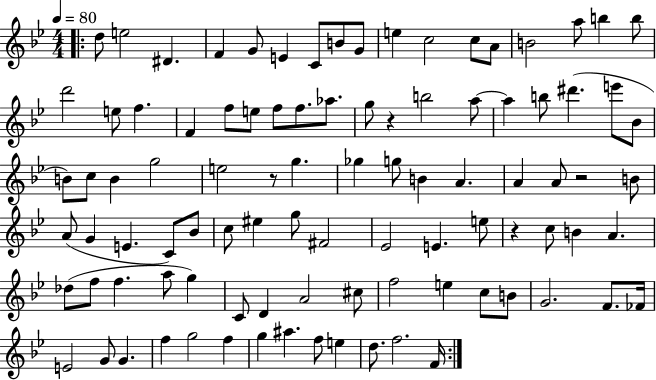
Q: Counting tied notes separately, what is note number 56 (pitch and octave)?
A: F#4